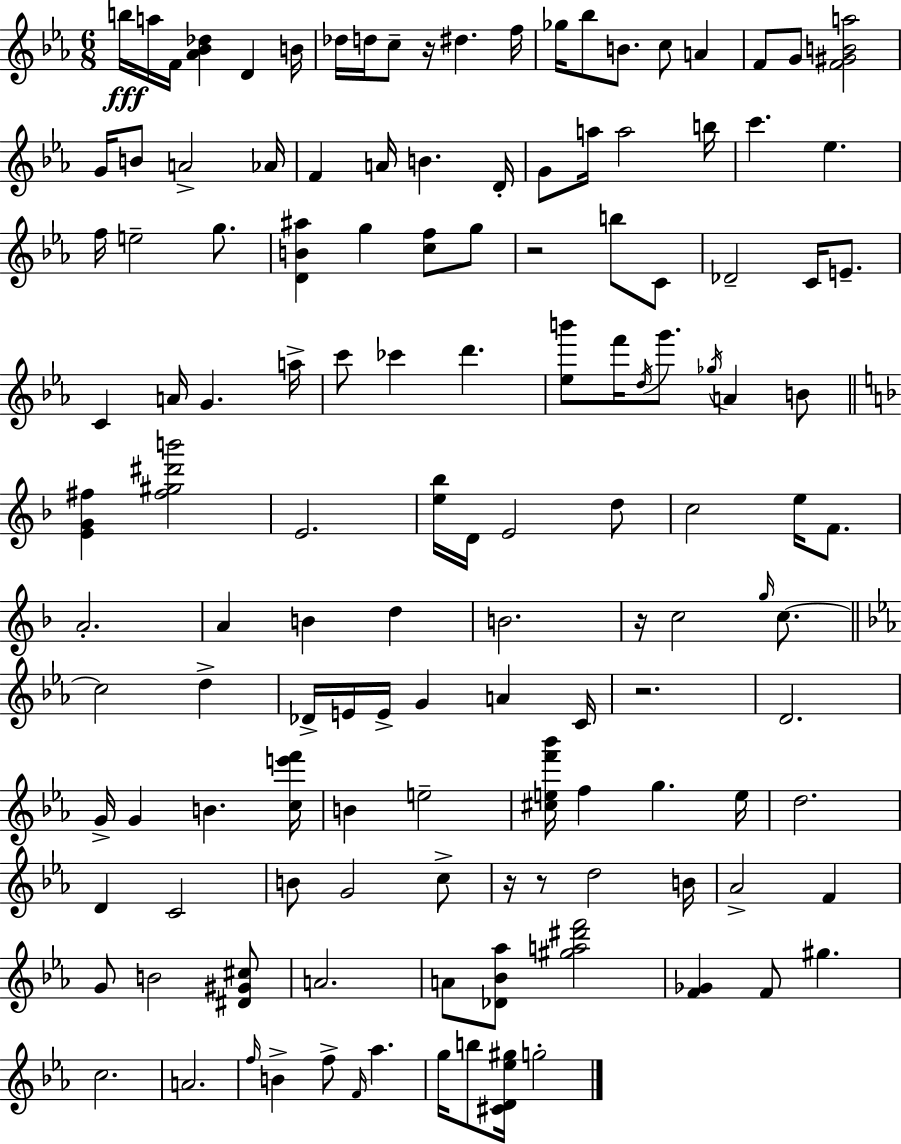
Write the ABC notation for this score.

X:1
T:
M:6/8
L:1/8
K:Cm
!fff!=b/2 =a/2 F/2 [_A_B_d]2 =D2 =B/2 | _d/2 =d/2 !tenuto!c z/2 ^d3 f/2 | _g/2 b =B3/2 c =A2 | F G [F^G=B=a]4 |
G/2 =B !accent!=A4 _A/2 | F2 =A/2 =B3 .D/2 | G =a/2 =a4 =b/2 | c'3 e3 |
f/2 !tenuto!=e4 g3/2 | [D=B^a]2 g2 [cf] g | z4 =b C | !tenuto!_D4 C/2 !tenuto!=E3/2 |
C2 =A/2 G3 !accent!=a/2 | c' _c'2 d'3 | [e=b'] f'/2 {/d/2} g'3/2 {/_g/2} =A2 =B ||
K:Dm
[EG^f]2 [^f^g^d'=b']4 | E6 | [eb]/2 D/2 E4 d | c4 e/2 F3/2 |
.A6 | A2 =B2 d2 | =B6 | z/2 c4 {g/2} c3/2- ||
K:Eb
c4 !accent!d2 | !accent!_D/2 =E/2 !accent!=E/2 G2 =A2 C/2 | z6 | D6 |
!accent!G/2 G2 =B3 [c=e'f']/2 | =B2 !tenuto!=e4 | [^c=ef'b']/2 f2 g3 =e/2 | d6 |
D2 C4 | =B G4 !accent!c | z/2 z d4 =B/2 | !accent!A4 F2 |
G =B4 [^D^G^c] | =A6 | =A [_DB_a] [^g=a^d'f']4 | [F_G]2 F ^g3 |
c6 | =A6 | {f/2} !accent!=B2 !accent!f {F/2} a3 | g/2 =b [^CDe^g]/2 .=g4 |]